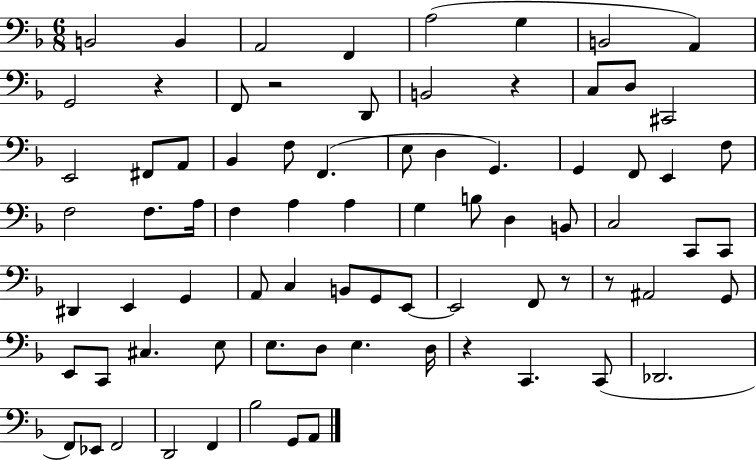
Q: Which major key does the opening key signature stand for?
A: F major